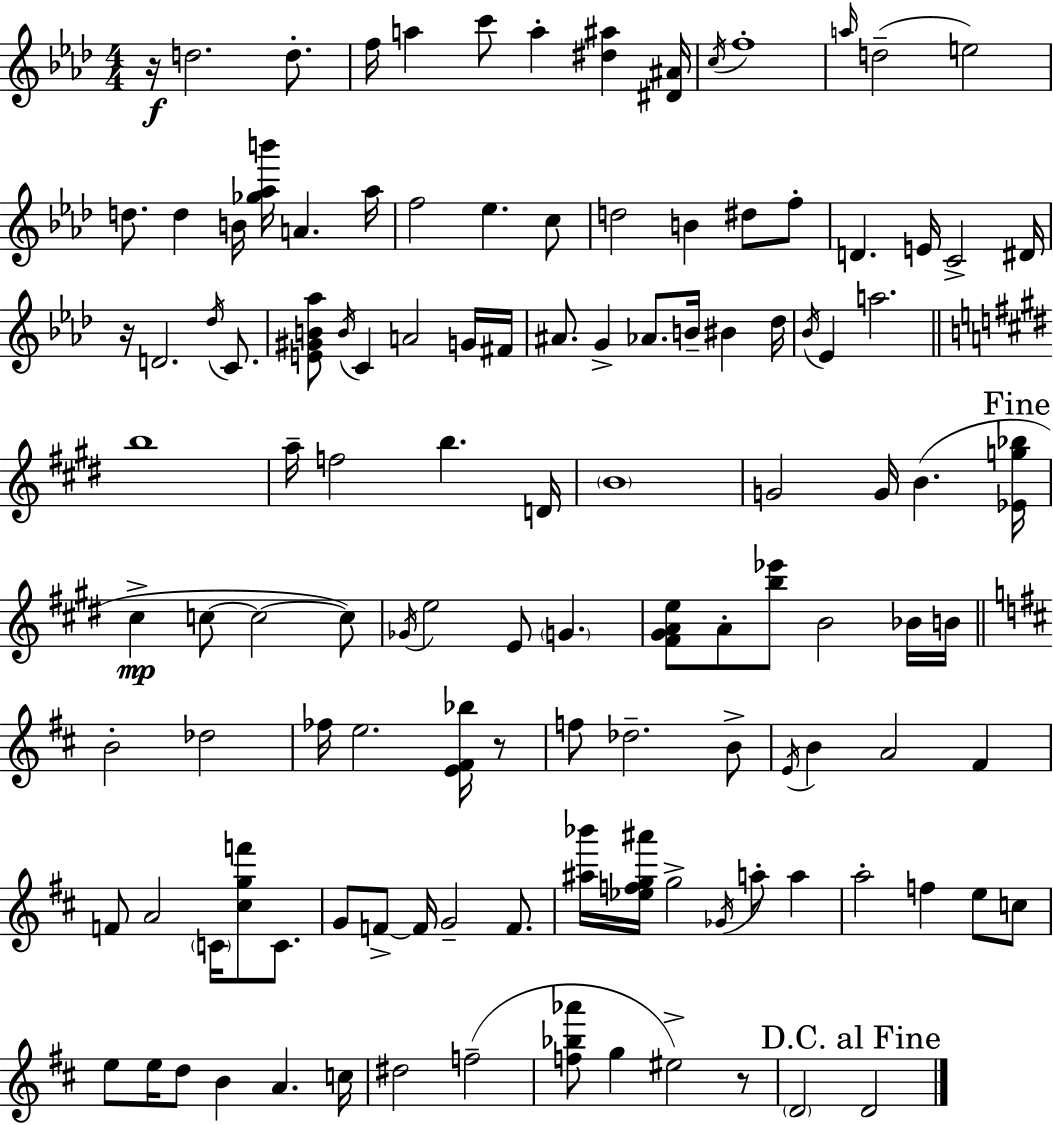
{
  \clef treble
  \numericTimeSignature
  \time 4/4
  \key f \minor
  r16\f d''2. d''8.-. | f''16 a''4 c'''8 a''4-. <dis'' ais''>4 <dis' ais'>16 | \acciaccatura { c''16 } f''1-. | \grace { a''16 }( d''2-- e''2) | \break d''8. d''4 b'16 <ges'' aes'' b'''>16 a'4. aes''16 | f''2 ees''4. c''8 | d''2 b'4 dis''8 f''8-. | d'4. e'16 c'2-> dis'16 | \break r16 d'2. \acciaccatura { des''16 } c'8. | <e' gis' b' aes''>8 \acciaccatura { b'16 } c'4 a'2 g'16 fis'16 | ais'8. g'4-> aes'8. b'16-- bis'4 des''16 | \acciaccatura { bes'16 } ees'4 a''2. | \break \bar "||" \break \key e \major b''1 | a''16-- f''2 b''4. d'16 | \parenthesize b'1 | g'2 g'16 b'4.( <ees' g'' bes''>16 | \break \once \override Score.RehearsalMark.break-visibility = #begin-of-line-invisible \once \override Score.RehearsalMark.self-alignment-X = #RIGHT \mark "Fine" cis''4->\mp c''8~ c''2~ c''8) | \acciaccatura { ges'16 } e''2 e'8 \parenthesize g'4. | <fis' gis' a' e''>8 a'8-. <b'' ees'''>8 b'2 bes'16 b'16 | \bar "||" \break \key b \minor b'2-. des''2 | fes''16 e''2. <e' fis' bes''>16 r8 | f''8 des''2.-- b'8-> | \acciaccatura { e'16 } b'4 a'2 fis'4 | \break f'8 a'2 \parenthesize c'16 <cis'' g'' f'''>8 c'8. | g'8 f'8->~ f'16 g'2-- f'8. | <ais'' bes'''>16 <ees'' f'' g'' ais'''>16 g''2-> \acciaccatura { ges'16 } a''8-. a''4 | a''2-. f''4 e''8 c''8 | \break e''8 e''16 d''8 b'4 a'4. c''16 | dis''2 f''2--( | <f'' bes'' aes'''>8 g''4 eis''2->) r8 | \parenthesize d'2 d'2 | \break \once \override Score.RehearsalMark.break-visibility = #begin-of-line-invisible \once \override Score.RehearsalMark.self-alignment-X = #RIGHT \mark "D.C. al Fine" \bar "|."
}